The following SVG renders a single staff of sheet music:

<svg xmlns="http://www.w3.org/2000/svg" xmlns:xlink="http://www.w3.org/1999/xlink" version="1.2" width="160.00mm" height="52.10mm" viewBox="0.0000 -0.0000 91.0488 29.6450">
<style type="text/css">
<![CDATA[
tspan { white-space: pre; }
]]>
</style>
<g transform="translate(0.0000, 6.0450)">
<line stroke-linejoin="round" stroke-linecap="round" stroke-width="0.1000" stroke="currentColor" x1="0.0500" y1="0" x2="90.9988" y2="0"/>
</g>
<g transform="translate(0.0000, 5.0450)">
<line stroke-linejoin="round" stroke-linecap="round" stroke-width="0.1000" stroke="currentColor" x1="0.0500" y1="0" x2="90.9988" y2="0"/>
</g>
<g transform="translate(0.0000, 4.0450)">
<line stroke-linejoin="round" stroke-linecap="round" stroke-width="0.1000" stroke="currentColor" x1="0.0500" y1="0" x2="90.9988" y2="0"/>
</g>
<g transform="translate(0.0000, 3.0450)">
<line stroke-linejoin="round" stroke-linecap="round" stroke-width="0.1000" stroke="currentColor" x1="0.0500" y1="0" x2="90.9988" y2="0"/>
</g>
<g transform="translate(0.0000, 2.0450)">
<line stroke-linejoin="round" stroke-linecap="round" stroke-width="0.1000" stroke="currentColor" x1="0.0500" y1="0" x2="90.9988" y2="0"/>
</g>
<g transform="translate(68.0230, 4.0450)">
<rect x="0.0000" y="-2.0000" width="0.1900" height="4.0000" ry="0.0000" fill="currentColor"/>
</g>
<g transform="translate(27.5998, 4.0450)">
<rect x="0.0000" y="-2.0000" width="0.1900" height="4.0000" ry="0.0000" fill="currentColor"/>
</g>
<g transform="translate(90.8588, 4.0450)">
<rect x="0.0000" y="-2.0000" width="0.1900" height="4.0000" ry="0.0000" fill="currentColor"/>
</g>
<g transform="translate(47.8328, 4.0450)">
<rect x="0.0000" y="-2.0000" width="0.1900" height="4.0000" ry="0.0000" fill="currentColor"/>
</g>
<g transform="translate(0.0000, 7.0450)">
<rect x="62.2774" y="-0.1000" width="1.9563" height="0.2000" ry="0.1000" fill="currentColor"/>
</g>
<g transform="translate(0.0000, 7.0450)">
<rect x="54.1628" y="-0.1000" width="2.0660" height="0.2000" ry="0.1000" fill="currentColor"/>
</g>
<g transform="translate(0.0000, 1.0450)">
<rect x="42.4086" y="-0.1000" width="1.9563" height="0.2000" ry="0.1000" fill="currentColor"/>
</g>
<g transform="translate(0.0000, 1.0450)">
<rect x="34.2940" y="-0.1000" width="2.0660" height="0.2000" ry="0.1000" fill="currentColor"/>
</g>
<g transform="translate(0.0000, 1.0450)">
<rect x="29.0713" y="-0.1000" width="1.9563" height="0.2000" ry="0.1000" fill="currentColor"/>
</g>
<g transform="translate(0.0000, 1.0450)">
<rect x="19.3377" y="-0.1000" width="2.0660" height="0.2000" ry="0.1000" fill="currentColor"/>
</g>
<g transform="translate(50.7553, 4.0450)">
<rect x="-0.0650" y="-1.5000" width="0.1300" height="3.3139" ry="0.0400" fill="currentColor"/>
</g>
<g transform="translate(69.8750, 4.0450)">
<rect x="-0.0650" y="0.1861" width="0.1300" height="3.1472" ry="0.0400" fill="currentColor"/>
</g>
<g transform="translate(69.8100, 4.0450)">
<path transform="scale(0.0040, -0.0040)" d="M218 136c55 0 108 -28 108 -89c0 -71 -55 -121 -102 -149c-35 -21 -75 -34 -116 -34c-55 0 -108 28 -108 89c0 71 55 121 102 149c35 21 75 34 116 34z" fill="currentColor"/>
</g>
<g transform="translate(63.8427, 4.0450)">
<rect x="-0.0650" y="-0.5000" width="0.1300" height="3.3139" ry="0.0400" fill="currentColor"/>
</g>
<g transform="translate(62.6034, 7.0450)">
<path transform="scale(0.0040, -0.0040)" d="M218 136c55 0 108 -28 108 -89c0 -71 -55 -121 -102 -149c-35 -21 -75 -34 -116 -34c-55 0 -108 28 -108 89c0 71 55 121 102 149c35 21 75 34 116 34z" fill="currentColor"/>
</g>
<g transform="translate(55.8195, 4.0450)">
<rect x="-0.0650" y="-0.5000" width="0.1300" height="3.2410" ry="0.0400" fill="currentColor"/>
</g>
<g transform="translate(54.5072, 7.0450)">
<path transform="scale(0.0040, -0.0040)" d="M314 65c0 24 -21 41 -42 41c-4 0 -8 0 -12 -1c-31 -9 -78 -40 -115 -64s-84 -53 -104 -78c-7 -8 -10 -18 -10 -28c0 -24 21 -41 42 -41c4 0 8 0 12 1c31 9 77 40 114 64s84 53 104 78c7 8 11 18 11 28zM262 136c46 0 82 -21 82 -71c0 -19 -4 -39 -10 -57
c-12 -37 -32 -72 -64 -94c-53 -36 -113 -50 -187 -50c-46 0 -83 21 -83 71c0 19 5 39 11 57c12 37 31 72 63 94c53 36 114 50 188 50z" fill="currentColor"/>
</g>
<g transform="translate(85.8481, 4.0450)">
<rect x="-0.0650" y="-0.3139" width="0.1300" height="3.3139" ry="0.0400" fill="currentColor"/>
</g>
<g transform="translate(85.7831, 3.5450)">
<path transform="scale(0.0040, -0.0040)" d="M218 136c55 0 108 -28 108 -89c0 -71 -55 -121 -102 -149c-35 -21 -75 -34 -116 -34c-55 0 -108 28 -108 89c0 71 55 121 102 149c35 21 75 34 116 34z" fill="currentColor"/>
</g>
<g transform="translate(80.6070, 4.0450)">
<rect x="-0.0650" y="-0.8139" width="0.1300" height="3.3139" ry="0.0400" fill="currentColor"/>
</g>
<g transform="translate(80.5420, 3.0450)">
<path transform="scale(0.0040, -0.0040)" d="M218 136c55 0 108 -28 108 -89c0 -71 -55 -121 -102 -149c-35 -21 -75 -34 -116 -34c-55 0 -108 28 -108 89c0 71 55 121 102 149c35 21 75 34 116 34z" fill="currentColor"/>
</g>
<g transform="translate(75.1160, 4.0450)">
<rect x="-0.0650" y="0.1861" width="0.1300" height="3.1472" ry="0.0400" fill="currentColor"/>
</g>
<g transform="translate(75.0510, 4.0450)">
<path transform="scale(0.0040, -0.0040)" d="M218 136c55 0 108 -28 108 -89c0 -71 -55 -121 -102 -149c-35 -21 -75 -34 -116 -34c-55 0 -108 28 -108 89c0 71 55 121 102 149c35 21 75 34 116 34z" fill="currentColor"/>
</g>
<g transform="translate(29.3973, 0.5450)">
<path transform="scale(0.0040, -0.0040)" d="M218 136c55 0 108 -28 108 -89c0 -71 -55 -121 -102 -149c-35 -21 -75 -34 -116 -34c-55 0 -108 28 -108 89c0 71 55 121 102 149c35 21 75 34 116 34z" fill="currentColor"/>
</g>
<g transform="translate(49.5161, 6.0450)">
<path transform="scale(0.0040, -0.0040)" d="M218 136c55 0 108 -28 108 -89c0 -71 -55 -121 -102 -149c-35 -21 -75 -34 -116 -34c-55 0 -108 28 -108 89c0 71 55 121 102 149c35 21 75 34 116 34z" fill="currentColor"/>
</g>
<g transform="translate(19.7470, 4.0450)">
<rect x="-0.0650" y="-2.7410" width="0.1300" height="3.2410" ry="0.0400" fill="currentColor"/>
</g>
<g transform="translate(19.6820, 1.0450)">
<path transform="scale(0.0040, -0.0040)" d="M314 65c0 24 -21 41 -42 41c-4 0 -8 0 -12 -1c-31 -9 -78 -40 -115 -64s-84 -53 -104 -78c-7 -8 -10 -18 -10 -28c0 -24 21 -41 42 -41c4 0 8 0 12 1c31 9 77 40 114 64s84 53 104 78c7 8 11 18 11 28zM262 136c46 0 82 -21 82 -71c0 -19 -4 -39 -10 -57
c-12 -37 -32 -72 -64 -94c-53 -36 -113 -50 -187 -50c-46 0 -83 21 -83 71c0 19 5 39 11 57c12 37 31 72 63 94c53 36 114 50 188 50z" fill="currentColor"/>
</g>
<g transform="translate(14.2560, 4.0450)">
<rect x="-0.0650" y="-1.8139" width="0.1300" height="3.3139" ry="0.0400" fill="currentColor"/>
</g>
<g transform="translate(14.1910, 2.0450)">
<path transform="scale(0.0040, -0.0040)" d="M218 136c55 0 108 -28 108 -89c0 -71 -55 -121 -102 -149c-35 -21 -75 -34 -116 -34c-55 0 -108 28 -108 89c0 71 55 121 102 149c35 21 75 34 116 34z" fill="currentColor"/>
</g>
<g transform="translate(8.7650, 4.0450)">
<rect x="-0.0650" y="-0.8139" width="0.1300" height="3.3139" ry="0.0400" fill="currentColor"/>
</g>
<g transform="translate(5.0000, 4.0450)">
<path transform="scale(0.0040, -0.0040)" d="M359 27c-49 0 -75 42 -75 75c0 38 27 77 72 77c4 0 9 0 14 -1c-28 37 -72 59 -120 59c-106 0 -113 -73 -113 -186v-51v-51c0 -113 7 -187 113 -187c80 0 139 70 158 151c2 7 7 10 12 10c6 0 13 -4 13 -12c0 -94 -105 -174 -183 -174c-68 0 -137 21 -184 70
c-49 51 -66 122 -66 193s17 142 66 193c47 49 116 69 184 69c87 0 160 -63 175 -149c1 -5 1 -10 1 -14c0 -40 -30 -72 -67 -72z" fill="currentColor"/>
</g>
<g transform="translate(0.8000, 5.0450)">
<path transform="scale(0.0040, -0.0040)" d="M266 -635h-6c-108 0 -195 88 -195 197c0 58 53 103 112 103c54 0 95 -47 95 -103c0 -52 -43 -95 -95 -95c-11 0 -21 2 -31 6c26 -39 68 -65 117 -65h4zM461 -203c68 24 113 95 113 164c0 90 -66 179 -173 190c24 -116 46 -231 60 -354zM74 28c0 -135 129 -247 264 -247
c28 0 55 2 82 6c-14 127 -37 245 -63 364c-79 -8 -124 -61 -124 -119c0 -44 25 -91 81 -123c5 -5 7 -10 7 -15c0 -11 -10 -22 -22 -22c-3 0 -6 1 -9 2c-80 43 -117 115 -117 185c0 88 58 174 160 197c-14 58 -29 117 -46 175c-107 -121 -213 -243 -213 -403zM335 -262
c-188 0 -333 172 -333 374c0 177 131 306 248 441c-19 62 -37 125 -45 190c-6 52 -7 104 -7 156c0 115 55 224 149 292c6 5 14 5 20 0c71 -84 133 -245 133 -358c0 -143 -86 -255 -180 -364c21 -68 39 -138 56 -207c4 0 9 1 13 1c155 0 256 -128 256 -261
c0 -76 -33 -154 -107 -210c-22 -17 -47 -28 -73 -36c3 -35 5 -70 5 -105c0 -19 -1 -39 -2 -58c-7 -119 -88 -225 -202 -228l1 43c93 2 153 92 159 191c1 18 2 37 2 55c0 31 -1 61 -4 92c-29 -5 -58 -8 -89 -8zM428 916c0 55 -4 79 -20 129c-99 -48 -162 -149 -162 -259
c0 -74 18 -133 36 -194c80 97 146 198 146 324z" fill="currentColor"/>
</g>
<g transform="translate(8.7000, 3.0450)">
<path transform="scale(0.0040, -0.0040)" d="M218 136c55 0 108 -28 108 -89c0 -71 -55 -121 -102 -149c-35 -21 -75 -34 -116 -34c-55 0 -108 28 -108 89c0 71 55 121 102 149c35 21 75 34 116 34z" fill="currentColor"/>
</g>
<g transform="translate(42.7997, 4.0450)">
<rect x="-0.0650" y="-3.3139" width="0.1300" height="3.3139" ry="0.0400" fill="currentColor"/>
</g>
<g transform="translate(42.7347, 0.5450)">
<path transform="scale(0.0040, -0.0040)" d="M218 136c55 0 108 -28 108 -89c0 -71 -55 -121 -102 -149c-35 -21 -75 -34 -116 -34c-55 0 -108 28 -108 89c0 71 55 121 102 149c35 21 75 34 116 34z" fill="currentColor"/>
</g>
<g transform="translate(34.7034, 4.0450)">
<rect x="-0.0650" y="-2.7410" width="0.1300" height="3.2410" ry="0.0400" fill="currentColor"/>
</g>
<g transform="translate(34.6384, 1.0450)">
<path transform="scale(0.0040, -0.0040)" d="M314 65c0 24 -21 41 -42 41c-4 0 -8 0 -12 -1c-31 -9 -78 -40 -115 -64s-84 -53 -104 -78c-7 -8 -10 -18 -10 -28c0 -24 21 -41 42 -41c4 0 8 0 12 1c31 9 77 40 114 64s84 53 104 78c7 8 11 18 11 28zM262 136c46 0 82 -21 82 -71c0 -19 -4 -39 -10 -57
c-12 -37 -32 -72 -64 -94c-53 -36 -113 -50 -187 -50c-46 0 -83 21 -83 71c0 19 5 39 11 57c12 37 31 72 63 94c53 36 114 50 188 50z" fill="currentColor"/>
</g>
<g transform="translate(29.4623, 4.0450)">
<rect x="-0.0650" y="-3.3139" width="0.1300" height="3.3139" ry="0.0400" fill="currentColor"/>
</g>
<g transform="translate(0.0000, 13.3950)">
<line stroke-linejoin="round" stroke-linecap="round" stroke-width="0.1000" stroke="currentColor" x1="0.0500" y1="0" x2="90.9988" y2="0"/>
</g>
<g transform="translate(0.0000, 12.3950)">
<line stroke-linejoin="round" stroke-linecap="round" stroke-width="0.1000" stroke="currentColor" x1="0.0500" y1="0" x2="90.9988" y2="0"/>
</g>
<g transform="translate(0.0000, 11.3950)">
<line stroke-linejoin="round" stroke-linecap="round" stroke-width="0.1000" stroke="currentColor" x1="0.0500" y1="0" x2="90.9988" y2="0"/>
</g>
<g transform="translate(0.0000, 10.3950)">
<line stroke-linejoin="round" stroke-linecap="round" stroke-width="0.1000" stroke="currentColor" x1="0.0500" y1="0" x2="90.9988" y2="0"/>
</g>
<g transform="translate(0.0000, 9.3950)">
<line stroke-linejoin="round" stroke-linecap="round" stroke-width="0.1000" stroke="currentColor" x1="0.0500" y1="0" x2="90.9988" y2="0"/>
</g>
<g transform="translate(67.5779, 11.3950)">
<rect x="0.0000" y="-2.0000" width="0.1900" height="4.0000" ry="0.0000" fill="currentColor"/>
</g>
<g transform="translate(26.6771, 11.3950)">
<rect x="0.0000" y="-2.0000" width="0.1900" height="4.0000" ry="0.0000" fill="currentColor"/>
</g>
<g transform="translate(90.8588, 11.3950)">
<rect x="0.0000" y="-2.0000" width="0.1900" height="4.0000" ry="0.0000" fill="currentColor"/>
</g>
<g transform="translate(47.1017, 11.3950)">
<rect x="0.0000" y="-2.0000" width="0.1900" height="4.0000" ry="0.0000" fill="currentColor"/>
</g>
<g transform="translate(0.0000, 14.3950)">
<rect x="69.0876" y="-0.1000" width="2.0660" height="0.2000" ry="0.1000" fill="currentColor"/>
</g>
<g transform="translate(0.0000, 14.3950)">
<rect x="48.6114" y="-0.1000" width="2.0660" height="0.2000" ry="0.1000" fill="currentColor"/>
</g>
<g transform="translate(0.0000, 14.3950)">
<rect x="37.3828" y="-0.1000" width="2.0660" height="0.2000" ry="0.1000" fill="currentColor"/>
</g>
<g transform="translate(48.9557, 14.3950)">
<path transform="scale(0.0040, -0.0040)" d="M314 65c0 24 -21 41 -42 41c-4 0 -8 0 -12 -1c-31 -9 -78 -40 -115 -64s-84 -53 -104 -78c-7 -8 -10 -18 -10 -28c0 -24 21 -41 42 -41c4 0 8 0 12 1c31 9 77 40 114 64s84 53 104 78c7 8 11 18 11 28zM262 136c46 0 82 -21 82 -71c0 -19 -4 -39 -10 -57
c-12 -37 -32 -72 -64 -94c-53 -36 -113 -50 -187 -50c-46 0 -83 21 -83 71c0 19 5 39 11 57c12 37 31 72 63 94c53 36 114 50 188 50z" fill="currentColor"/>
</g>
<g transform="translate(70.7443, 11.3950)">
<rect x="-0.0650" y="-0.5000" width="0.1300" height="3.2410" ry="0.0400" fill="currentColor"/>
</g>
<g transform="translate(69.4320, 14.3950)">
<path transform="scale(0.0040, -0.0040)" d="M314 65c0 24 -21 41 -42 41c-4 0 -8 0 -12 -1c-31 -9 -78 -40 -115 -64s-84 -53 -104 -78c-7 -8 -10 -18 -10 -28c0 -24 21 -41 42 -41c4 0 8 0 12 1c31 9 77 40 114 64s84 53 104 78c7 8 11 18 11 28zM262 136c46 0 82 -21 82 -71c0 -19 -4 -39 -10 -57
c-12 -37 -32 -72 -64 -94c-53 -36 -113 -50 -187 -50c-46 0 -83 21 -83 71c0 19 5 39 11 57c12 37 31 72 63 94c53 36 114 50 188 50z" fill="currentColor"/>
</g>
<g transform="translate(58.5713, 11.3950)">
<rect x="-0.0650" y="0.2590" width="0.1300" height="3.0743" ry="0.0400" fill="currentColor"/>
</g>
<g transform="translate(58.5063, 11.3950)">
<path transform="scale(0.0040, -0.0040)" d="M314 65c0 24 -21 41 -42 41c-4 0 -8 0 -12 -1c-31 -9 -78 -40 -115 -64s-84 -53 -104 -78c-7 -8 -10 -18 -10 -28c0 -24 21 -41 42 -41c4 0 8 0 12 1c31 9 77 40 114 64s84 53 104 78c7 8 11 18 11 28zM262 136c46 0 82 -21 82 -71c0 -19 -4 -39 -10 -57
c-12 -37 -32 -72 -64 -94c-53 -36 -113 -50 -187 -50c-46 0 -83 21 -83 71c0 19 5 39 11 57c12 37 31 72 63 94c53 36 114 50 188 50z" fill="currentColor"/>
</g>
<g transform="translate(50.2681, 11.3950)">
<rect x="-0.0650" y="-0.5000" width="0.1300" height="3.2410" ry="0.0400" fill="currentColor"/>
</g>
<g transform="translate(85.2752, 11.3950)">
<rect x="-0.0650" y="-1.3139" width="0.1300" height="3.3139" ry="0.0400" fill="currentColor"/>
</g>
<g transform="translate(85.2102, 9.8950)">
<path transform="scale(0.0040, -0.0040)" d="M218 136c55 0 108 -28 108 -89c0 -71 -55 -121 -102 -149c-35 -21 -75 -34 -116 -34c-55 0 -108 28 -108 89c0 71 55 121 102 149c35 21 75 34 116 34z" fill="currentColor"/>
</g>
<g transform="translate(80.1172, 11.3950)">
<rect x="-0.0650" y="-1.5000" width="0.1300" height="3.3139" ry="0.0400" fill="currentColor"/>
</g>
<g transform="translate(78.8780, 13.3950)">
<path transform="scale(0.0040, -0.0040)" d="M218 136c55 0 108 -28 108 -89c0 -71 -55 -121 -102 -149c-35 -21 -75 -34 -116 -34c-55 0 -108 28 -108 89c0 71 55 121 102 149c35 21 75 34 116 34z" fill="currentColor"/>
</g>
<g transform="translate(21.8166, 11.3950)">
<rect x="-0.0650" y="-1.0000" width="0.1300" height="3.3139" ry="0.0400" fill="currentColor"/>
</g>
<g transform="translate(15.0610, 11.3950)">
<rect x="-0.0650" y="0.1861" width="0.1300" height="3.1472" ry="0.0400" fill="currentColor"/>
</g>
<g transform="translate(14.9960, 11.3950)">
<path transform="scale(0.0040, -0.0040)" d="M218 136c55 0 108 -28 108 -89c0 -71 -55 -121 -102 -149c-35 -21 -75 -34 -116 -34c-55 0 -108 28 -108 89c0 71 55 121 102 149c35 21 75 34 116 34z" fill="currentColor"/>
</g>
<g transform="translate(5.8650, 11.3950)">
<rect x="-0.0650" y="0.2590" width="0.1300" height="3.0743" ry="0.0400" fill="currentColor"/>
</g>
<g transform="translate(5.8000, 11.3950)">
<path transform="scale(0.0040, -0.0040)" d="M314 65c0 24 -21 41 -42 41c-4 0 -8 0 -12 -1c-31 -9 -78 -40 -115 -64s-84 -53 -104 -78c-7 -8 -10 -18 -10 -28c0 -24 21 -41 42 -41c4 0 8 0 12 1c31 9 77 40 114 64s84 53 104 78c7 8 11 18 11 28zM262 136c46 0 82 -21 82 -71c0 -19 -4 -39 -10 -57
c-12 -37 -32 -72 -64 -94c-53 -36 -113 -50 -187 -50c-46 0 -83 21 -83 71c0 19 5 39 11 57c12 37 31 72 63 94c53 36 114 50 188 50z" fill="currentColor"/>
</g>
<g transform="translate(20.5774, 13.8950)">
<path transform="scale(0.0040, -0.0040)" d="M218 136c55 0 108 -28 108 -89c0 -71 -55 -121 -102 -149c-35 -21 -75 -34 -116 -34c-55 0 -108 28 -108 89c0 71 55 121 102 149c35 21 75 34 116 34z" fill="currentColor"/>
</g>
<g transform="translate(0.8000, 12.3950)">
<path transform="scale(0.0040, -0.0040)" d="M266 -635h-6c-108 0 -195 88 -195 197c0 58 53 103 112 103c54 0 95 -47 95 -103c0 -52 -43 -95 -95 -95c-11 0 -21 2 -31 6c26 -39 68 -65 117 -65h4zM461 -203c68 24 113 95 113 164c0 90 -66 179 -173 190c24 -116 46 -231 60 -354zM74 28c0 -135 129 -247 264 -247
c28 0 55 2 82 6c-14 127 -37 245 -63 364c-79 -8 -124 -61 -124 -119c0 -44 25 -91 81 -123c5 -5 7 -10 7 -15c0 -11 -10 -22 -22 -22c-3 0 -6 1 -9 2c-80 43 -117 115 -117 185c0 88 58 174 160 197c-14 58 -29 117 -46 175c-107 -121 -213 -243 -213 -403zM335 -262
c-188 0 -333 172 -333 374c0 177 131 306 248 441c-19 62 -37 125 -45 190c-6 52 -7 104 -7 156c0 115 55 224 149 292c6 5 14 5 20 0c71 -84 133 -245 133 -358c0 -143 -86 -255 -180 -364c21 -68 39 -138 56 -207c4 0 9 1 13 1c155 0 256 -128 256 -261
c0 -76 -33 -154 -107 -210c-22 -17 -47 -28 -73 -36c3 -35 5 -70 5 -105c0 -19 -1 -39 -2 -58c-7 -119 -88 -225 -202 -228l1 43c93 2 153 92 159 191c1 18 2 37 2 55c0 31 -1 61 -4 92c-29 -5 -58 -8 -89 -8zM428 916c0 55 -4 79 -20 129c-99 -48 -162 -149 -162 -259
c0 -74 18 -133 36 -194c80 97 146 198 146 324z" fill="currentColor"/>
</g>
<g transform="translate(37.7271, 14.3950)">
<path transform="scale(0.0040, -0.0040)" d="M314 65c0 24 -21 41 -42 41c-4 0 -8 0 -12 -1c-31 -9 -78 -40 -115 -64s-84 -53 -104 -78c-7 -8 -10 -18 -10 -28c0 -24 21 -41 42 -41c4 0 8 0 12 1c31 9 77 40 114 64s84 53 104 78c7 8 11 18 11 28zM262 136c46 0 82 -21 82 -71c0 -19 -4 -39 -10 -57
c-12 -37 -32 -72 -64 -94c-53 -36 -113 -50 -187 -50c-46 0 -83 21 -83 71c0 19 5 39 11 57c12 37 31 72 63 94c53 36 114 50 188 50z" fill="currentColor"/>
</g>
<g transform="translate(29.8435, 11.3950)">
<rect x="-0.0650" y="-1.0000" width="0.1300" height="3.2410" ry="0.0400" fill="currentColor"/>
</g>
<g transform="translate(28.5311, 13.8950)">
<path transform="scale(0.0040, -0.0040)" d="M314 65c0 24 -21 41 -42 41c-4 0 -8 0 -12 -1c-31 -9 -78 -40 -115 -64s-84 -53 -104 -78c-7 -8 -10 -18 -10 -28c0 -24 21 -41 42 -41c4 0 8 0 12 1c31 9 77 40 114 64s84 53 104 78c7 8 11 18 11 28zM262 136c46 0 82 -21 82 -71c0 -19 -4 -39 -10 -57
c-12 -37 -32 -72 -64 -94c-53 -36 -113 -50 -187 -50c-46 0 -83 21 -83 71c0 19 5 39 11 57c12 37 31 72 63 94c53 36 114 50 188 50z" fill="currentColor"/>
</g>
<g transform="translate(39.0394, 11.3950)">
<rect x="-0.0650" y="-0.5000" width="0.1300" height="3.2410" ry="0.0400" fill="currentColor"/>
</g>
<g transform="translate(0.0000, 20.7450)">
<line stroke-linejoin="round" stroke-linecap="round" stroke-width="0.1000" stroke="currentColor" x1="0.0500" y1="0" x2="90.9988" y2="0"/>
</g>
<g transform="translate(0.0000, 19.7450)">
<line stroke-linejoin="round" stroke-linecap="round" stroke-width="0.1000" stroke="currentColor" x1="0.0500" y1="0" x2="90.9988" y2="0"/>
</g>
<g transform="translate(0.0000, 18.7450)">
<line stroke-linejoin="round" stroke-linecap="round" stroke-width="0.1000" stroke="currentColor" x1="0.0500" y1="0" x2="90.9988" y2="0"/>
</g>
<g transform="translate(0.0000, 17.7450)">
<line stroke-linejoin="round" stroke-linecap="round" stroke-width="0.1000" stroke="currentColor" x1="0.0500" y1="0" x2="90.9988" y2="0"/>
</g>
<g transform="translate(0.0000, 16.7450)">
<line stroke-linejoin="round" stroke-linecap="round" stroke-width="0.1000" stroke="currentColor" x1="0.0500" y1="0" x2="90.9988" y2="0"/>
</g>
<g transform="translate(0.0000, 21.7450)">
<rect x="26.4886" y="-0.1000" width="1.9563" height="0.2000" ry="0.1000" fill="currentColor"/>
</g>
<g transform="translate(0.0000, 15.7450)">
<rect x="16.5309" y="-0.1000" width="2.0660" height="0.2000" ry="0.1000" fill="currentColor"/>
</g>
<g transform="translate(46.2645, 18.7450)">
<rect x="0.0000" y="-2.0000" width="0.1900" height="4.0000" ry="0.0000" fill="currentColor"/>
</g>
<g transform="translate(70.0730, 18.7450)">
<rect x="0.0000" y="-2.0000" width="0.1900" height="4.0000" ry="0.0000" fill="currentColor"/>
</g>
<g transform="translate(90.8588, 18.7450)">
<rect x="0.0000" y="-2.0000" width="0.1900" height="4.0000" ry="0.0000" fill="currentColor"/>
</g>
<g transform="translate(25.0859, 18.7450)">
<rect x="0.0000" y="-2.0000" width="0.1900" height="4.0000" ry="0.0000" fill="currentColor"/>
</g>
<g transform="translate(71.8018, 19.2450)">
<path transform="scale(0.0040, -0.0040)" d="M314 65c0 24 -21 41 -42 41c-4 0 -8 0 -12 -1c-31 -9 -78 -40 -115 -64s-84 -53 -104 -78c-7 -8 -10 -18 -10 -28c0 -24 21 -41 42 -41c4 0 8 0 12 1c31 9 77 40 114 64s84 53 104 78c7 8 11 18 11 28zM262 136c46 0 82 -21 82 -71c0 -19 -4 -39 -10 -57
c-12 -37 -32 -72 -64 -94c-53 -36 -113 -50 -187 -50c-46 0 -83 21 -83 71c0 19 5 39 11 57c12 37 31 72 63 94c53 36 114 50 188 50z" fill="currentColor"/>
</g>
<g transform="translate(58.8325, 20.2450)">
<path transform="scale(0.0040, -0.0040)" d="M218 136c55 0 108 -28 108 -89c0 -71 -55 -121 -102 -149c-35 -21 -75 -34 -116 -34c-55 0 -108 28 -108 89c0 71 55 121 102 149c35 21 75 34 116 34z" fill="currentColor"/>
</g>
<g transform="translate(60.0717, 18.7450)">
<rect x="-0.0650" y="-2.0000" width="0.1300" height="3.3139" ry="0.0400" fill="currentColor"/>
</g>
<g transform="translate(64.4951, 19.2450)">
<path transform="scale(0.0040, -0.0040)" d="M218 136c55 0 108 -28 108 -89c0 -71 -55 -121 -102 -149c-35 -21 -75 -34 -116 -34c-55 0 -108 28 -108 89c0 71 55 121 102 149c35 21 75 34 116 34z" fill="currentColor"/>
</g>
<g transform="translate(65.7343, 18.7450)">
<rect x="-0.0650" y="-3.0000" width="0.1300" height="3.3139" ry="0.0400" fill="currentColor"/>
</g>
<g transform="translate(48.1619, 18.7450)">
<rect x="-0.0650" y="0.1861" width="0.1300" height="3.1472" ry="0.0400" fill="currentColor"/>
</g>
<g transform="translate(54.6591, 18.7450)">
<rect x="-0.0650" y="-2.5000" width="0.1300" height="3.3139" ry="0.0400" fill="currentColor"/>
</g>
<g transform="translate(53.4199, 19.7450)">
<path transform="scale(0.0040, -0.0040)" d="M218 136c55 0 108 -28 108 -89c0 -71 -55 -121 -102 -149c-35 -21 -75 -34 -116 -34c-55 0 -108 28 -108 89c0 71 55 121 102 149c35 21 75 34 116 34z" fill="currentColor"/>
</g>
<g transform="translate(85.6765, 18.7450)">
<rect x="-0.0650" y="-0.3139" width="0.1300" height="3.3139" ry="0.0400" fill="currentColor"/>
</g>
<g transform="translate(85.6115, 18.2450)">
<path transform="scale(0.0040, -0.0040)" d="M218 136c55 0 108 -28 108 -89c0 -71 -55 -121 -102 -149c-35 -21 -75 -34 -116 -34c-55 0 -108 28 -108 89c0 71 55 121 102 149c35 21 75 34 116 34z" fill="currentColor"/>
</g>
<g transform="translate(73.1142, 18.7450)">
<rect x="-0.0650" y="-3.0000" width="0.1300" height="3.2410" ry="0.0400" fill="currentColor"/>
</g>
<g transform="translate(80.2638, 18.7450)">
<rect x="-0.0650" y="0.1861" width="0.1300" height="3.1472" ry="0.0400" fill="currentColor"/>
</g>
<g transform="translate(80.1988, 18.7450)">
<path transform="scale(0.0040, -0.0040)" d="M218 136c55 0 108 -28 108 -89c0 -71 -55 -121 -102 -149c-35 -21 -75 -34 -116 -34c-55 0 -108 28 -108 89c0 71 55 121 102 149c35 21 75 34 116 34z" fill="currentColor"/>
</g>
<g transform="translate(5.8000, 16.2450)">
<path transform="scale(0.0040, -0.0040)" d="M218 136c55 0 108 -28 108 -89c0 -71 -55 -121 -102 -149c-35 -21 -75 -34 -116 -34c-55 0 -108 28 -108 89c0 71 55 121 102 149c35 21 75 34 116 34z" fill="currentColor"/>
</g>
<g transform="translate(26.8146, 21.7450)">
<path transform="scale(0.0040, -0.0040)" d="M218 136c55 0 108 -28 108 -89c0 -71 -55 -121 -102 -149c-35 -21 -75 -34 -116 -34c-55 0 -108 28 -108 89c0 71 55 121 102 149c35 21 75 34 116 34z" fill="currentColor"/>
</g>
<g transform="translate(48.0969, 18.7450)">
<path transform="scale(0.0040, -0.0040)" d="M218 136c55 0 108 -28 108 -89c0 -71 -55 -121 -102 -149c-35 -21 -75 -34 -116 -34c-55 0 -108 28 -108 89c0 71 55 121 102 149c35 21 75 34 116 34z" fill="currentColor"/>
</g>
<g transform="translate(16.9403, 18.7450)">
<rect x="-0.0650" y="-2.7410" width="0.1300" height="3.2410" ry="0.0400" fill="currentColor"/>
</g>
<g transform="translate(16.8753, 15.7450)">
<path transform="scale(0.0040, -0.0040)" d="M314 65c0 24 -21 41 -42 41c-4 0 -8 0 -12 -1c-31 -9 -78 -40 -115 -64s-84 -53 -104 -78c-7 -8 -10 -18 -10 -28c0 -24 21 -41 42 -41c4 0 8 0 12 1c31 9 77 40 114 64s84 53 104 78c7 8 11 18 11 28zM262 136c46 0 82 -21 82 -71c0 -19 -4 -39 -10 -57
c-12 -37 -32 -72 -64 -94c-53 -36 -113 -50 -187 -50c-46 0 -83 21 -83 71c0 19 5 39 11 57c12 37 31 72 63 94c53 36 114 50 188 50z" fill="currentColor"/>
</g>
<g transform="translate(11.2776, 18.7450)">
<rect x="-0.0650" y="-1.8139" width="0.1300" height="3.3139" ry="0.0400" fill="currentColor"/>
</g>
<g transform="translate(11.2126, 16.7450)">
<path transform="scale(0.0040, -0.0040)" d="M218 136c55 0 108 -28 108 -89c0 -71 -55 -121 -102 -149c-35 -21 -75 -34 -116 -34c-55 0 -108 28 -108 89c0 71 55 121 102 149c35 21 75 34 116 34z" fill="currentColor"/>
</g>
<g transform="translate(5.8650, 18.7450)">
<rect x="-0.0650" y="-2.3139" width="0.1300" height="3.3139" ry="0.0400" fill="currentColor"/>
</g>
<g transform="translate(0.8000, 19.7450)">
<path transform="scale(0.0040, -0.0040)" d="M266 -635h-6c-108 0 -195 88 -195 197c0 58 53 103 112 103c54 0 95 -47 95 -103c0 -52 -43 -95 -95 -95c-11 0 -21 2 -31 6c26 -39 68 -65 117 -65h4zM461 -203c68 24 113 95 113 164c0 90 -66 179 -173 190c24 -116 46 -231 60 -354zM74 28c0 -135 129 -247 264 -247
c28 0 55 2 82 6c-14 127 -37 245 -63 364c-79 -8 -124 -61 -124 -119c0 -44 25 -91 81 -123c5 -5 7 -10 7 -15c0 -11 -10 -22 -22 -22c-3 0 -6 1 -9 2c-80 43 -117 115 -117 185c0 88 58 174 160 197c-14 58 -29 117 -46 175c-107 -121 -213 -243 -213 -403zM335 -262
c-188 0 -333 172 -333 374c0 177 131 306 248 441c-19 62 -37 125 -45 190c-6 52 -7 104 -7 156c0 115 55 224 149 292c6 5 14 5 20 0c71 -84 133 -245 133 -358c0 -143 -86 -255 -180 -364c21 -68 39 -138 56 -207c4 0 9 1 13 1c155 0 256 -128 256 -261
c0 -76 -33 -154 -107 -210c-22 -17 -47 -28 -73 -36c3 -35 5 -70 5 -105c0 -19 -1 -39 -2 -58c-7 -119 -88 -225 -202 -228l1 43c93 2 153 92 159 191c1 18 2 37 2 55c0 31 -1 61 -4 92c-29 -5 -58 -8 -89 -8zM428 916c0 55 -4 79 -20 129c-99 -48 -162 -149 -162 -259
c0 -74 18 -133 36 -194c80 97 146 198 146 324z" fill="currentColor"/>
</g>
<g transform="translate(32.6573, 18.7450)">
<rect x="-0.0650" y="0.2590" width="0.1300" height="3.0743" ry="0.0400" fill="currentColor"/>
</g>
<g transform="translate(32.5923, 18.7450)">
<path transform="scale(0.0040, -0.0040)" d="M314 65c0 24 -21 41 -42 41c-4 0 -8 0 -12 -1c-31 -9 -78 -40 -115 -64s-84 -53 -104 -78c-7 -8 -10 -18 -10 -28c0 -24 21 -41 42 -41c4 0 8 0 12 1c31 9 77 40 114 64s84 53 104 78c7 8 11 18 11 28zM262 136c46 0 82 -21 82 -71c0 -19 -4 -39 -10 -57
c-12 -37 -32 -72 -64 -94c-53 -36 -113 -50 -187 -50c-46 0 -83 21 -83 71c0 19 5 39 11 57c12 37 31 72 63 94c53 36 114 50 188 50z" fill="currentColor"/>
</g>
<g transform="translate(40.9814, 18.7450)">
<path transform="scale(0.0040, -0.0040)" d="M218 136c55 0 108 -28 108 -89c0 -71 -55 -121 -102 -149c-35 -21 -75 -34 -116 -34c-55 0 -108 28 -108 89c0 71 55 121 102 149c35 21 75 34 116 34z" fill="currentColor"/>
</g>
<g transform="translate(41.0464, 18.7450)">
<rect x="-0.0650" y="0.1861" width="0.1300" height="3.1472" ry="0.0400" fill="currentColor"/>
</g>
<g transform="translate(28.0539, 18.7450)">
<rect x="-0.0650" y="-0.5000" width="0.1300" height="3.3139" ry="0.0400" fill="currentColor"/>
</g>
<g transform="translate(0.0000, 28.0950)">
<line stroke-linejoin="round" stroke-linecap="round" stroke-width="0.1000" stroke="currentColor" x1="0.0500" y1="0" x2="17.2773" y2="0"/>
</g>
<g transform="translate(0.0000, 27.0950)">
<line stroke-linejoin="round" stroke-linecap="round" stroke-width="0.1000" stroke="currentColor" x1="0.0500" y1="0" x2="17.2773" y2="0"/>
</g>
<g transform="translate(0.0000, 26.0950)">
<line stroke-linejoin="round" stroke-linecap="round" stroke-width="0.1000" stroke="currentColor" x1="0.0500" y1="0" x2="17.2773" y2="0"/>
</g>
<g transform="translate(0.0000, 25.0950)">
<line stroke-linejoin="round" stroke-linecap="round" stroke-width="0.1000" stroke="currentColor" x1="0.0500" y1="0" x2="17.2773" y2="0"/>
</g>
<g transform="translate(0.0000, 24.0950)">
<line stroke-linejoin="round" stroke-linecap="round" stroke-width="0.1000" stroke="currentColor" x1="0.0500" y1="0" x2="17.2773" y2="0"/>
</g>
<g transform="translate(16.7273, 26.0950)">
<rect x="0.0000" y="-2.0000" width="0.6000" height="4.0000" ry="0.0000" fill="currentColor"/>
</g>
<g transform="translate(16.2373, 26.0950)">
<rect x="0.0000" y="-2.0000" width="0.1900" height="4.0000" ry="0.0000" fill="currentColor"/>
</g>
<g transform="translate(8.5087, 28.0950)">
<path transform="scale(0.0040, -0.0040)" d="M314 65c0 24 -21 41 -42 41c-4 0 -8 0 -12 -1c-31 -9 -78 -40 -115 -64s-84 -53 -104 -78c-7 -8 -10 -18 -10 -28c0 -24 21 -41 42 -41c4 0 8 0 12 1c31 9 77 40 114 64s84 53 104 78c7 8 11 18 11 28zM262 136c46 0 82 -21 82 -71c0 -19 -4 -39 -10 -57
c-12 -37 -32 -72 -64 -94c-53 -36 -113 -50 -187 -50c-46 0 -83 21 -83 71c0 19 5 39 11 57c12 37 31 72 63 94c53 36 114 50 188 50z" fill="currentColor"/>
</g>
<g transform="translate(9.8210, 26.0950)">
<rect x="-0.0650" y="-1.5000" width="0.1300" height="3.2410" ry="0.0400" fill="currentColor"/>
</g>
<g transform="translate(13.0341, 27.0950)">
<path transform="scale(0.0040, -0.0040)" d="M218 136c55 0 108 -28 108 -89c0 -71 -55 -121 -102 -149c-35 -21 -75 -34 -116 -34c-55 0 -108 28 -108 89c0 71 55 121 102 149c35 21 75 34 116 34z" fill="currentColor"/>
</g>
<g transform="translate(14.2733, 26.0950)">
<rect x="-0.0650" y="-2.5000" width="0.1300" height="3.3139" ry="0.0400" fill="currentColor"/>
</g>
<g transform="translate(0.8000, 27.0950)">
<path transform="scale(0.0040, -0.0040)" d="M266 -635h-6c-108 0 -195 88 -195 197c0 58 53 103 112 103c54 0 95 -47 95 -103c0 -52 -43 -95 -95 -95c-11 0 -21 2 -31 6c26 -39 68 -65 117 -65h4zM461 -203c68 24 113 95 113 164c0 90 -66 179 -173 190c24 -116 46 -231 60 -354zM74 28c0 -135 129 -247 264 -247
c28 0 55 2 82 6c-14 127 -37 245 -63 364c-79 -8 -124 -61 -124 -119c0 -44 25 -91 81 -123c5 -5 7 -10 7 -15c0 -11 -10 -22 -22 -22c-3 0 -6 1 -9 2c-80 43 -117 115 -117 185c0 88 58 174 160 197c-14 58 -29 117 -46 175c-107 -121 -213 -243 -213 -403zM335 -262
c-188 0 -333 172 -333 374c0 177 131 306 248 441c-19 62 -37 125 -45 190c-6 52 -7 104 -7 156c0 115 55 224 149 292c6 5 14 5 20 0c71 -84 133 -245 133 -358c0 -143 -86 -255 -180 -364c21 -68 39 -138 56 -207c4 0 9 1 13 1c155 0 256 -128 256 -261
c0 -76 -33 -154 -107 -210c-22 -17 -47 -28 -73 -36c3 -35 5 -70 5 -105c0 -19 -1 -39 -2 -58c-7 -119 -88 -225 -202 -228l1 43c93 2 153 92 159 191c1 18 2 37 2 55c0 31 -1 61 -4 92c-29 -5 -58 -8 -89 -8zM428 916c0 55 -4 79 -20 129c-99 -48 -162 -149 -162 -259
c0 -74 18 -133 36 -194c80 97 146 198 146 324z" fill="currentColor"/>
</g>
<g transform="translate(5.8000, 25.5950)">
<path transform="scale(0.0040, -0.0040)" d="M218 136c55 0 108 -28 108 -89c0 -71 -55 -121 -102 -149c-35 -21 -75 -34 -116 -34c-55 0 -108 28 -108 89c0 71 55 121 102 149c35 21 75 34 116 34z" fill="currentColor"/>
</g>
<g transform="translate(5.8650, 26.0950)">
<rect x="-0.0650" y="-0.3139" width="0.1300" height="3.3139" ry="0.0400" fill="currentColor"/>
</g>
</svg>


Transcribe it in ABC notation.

X:1
T:
M:C
L:1/8
K:C
d2 f2 a4 | b2 a4 b2 | E2 C4 C2 | B2 B2 d2 c2 |
B4 B2 D2 | D4 C4 | C4 B4 | C4 E2 e2 |
g2 f2 a4 | C2 B4 B2 | B2 G2 F2 A2 | A4 B2 c2 |
c2 E4 G2 |]